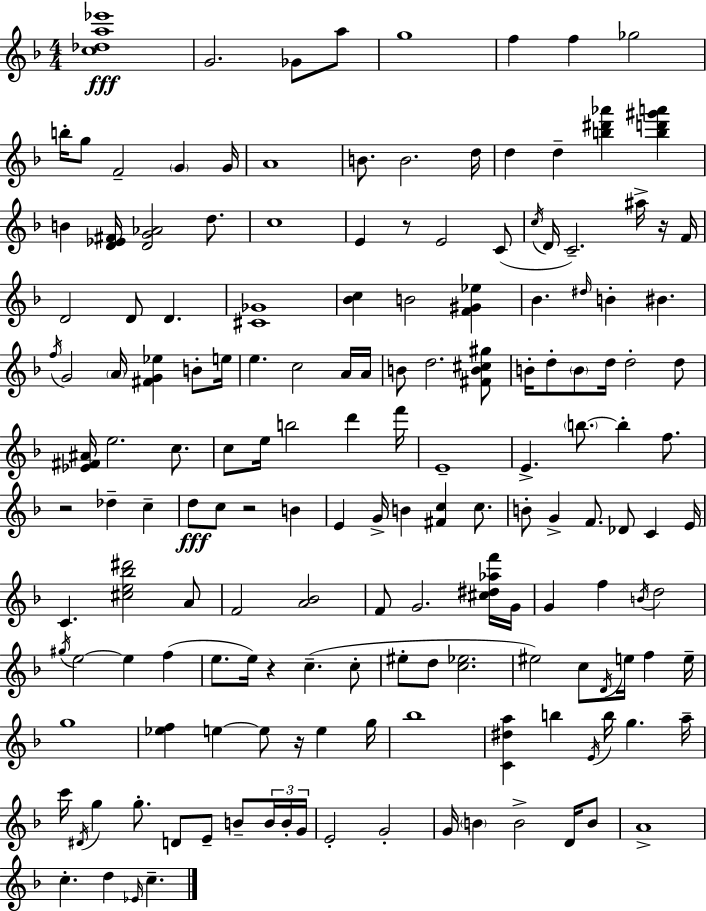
{
  \clef treble
  \numericTimeSignature
  \time 4/4
  \key d \minor
  <c'' des'' a'' ees'''>1\fff | g'2. ges'8 a''8 | g''1 | f''4 f''4 ges''2 | \break b''16-. g''8 f'2-- \parenthesize g'4 g'16 | a'1 | b'8. b'2. d''16 | d''4 d''4-- <b'' dis''' aes'''>4 <b'' d''' gis''' a'''>4 | \break b'4 <d' ees' fis'>16 <d' g' aes'>2 d''8. | c''1 | e'4 r8 e'2 c'8( | \acciaccatura { c''16 } d'16 c'2.--) ais''16-> r16 f'16 | \break d'2 d'8 d'4. | <cis' ges'>1 | <bes' c''>4 b'2 <f' gis' ees''>4 | bes'4. \grace { dis''16 } b'4-. bis'4. | \break \acciaccatura { f''16 } g'2 \parenthesize a'16 <fis' g' ees''>4 b'8-. e''16 | e''4. c''2 a'16 a'16 | b'8 d''2. <fis' b' cis'' gis''>8 | b'16-. d''8-. \parenthesize b'8 d''16 d''2-. d''8 | \break <ees' fis' ais'>16 e''2. c''8. | c''8 e''16 b''2 d'''4 f'''16 | e'1-- | e'4.-> \parenthesize b''8.~ b''4-. f''8. | \break r2 des''4-- c''4-- | d''8\fff c''8 r2 b'4 | e'4 g'16-> b'4 <fis' c''>4 c''8. | b'8-. g'4-> f'8. des'8 c'4 e'16 | \break c'4. <cis'' e'' bes'' dis'''>2 a'8 | f'2 <a' bes'>2 | f'8 g'2. <cis'' dis'' aes'' f'''>16 g'16 | g'4 f''4 \acciaccatura { b'16 } d''2 | \break \acciaccatura { gis''16 } e''2~ e''4 f''4( | e''8. e''16) r4 c''4.--( c''8-. | eis''8-. d''8 <c'' ees''>2. | eis''2) c''8 \acciaccatura { d'16 } e''16 f''4 e''16-- | \break g''1 | <ees'' f''>4 e''4~ e''8 r16 e''4 g''16 | bes''1 | <c' dis'' a''>4 b''4 \acciaccatura { e'16 } b''16 g''4. a''16-- | \break c'''16 \acciaccatura { dis'16 } g''4 g''8.-. d'8 e'8-- b'8-- \tuplet 3/2 { b'16 b'16-. g'16 } | e'2-. g'2-. | g'16 \parenthesize b'4 b'2-> d'16 b'8 | a'1-> | \break c''4.-. d''4 \grace { ees'16 } c''4.-- | \bar "|."
}